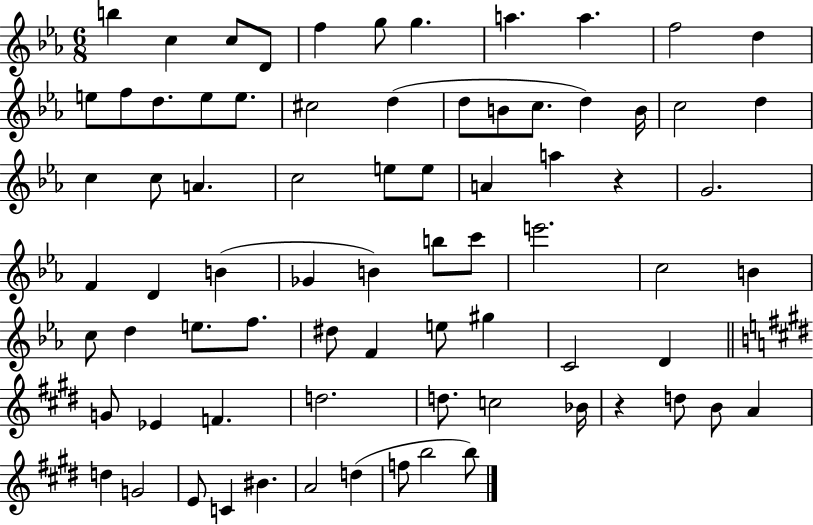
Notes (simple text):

B5/q C5/q C5/e D4/e F5/q G5/e G5/q. A5/q. A5/q. F5/h D5/q E5/e F5/e D5/e. E5/e E5/e. C#5/h D5/q D5/e B4/e C5/e. D5/q B4/s C5/h D5/q C5/q C5/e A4/q. C5/h E5/e E5/e A4/q A5/q R/q G4/h. F4/q D4/q B4/q Gb4/q B4/q B5/e C6/e E6/h. C5/h B4/q C5/e D5/q E5/e. F5/e. D#5/e F4/q E5/e G#5/q C4/h D4/q G4/e Eb4/q F4/q. D5/h. D5/e. C5/h Bb4/s R/q D5/e B4/e A4/q D5/q G4/h E4/e C4/q B#4/q. A4/h D5/q F5/e B5/h B5/e